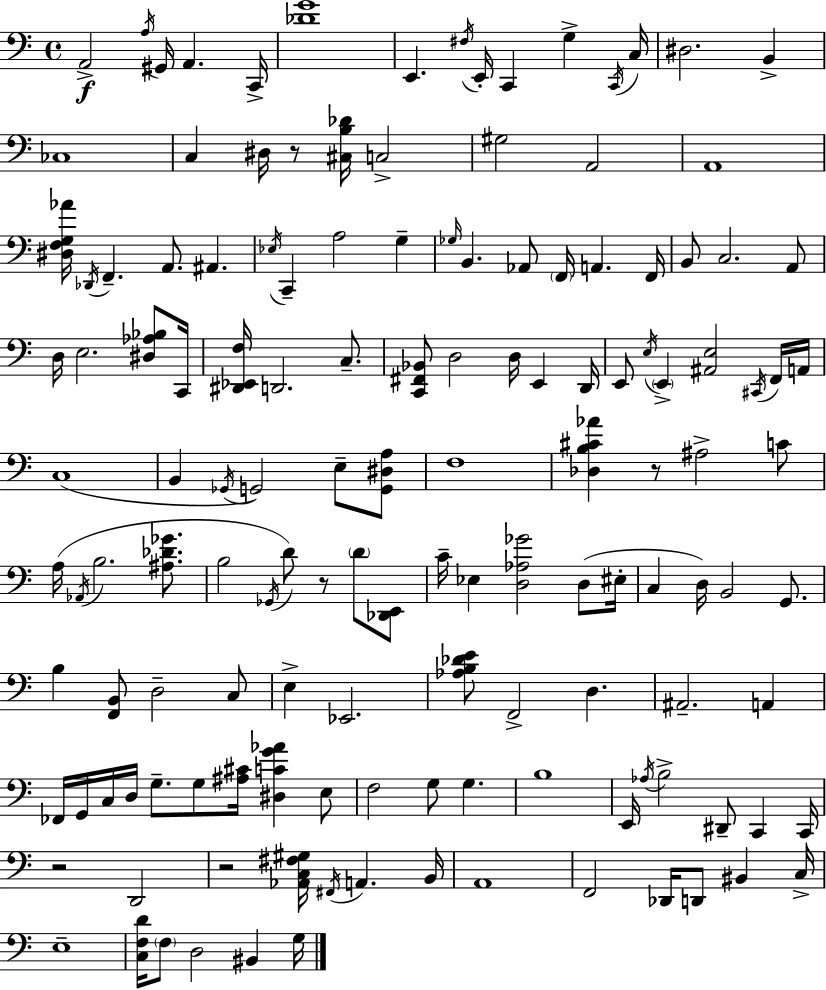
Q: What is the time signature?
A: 4/4